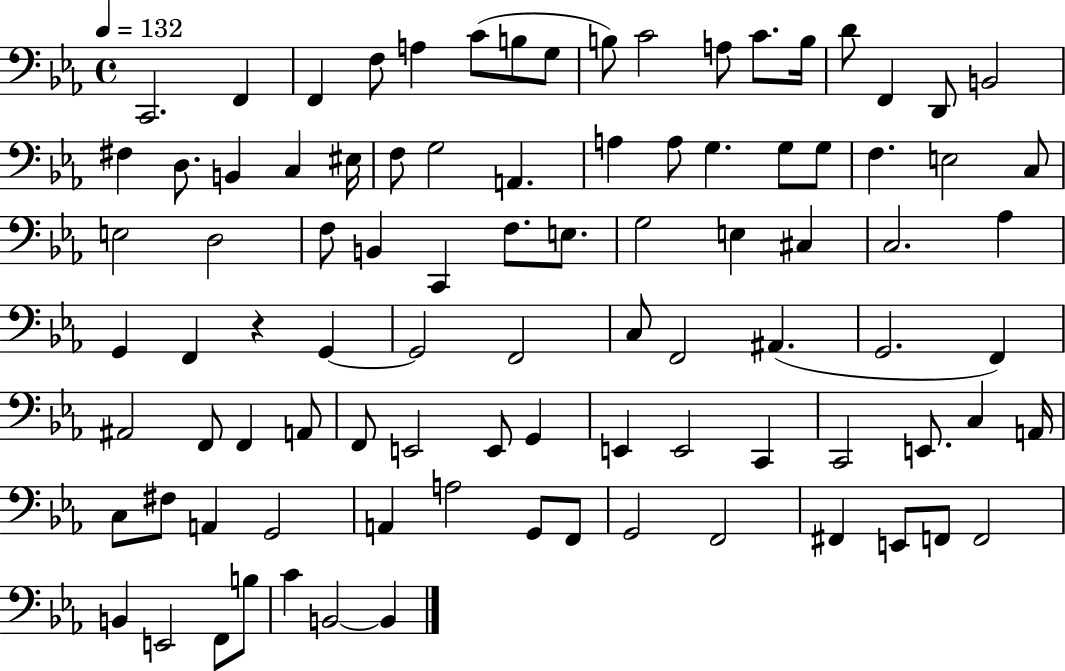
{
  \clef bass
  \time 4/4
  \defaultTimeSignature
  \key ees \major
  \tempo 4 = 132
  c,2. f,4 | f,4 f8 a4 c'8( b8 g8 | b8) c'2 a8 c'8. b16 | d'8 f,4 d,8 b,2 | \break fis4 d8. b,4 c4 eis16 | f8 g2 a,4. | a4 a8 g4. g8 g8 | f4. e2 c8 | \break e2 d2 | f8 b,4 c,4 f8. e8. | g2 e4 cis4 | c2. aes4 | \break g,4 f,4 r4 g,4~ | g,2 f,2 | c8 f,2 ais,4.( | g,2. f,4) | \break ais,2 f,8 f,4 a,8 | f,8 e,2 e,8 g,4 | e,4 e,2 c,4 | c,2 e,8. c4 a,16 | \break c8 fis8 a,4 g,2 | a,4 a2 g,8 f,8 | g,2 f,2 | fis,4 e,8 f,8 f,2 | \break b,4 e,2 f,8 b8 | c'4 b,2~ b,4 | \bar "|."
}